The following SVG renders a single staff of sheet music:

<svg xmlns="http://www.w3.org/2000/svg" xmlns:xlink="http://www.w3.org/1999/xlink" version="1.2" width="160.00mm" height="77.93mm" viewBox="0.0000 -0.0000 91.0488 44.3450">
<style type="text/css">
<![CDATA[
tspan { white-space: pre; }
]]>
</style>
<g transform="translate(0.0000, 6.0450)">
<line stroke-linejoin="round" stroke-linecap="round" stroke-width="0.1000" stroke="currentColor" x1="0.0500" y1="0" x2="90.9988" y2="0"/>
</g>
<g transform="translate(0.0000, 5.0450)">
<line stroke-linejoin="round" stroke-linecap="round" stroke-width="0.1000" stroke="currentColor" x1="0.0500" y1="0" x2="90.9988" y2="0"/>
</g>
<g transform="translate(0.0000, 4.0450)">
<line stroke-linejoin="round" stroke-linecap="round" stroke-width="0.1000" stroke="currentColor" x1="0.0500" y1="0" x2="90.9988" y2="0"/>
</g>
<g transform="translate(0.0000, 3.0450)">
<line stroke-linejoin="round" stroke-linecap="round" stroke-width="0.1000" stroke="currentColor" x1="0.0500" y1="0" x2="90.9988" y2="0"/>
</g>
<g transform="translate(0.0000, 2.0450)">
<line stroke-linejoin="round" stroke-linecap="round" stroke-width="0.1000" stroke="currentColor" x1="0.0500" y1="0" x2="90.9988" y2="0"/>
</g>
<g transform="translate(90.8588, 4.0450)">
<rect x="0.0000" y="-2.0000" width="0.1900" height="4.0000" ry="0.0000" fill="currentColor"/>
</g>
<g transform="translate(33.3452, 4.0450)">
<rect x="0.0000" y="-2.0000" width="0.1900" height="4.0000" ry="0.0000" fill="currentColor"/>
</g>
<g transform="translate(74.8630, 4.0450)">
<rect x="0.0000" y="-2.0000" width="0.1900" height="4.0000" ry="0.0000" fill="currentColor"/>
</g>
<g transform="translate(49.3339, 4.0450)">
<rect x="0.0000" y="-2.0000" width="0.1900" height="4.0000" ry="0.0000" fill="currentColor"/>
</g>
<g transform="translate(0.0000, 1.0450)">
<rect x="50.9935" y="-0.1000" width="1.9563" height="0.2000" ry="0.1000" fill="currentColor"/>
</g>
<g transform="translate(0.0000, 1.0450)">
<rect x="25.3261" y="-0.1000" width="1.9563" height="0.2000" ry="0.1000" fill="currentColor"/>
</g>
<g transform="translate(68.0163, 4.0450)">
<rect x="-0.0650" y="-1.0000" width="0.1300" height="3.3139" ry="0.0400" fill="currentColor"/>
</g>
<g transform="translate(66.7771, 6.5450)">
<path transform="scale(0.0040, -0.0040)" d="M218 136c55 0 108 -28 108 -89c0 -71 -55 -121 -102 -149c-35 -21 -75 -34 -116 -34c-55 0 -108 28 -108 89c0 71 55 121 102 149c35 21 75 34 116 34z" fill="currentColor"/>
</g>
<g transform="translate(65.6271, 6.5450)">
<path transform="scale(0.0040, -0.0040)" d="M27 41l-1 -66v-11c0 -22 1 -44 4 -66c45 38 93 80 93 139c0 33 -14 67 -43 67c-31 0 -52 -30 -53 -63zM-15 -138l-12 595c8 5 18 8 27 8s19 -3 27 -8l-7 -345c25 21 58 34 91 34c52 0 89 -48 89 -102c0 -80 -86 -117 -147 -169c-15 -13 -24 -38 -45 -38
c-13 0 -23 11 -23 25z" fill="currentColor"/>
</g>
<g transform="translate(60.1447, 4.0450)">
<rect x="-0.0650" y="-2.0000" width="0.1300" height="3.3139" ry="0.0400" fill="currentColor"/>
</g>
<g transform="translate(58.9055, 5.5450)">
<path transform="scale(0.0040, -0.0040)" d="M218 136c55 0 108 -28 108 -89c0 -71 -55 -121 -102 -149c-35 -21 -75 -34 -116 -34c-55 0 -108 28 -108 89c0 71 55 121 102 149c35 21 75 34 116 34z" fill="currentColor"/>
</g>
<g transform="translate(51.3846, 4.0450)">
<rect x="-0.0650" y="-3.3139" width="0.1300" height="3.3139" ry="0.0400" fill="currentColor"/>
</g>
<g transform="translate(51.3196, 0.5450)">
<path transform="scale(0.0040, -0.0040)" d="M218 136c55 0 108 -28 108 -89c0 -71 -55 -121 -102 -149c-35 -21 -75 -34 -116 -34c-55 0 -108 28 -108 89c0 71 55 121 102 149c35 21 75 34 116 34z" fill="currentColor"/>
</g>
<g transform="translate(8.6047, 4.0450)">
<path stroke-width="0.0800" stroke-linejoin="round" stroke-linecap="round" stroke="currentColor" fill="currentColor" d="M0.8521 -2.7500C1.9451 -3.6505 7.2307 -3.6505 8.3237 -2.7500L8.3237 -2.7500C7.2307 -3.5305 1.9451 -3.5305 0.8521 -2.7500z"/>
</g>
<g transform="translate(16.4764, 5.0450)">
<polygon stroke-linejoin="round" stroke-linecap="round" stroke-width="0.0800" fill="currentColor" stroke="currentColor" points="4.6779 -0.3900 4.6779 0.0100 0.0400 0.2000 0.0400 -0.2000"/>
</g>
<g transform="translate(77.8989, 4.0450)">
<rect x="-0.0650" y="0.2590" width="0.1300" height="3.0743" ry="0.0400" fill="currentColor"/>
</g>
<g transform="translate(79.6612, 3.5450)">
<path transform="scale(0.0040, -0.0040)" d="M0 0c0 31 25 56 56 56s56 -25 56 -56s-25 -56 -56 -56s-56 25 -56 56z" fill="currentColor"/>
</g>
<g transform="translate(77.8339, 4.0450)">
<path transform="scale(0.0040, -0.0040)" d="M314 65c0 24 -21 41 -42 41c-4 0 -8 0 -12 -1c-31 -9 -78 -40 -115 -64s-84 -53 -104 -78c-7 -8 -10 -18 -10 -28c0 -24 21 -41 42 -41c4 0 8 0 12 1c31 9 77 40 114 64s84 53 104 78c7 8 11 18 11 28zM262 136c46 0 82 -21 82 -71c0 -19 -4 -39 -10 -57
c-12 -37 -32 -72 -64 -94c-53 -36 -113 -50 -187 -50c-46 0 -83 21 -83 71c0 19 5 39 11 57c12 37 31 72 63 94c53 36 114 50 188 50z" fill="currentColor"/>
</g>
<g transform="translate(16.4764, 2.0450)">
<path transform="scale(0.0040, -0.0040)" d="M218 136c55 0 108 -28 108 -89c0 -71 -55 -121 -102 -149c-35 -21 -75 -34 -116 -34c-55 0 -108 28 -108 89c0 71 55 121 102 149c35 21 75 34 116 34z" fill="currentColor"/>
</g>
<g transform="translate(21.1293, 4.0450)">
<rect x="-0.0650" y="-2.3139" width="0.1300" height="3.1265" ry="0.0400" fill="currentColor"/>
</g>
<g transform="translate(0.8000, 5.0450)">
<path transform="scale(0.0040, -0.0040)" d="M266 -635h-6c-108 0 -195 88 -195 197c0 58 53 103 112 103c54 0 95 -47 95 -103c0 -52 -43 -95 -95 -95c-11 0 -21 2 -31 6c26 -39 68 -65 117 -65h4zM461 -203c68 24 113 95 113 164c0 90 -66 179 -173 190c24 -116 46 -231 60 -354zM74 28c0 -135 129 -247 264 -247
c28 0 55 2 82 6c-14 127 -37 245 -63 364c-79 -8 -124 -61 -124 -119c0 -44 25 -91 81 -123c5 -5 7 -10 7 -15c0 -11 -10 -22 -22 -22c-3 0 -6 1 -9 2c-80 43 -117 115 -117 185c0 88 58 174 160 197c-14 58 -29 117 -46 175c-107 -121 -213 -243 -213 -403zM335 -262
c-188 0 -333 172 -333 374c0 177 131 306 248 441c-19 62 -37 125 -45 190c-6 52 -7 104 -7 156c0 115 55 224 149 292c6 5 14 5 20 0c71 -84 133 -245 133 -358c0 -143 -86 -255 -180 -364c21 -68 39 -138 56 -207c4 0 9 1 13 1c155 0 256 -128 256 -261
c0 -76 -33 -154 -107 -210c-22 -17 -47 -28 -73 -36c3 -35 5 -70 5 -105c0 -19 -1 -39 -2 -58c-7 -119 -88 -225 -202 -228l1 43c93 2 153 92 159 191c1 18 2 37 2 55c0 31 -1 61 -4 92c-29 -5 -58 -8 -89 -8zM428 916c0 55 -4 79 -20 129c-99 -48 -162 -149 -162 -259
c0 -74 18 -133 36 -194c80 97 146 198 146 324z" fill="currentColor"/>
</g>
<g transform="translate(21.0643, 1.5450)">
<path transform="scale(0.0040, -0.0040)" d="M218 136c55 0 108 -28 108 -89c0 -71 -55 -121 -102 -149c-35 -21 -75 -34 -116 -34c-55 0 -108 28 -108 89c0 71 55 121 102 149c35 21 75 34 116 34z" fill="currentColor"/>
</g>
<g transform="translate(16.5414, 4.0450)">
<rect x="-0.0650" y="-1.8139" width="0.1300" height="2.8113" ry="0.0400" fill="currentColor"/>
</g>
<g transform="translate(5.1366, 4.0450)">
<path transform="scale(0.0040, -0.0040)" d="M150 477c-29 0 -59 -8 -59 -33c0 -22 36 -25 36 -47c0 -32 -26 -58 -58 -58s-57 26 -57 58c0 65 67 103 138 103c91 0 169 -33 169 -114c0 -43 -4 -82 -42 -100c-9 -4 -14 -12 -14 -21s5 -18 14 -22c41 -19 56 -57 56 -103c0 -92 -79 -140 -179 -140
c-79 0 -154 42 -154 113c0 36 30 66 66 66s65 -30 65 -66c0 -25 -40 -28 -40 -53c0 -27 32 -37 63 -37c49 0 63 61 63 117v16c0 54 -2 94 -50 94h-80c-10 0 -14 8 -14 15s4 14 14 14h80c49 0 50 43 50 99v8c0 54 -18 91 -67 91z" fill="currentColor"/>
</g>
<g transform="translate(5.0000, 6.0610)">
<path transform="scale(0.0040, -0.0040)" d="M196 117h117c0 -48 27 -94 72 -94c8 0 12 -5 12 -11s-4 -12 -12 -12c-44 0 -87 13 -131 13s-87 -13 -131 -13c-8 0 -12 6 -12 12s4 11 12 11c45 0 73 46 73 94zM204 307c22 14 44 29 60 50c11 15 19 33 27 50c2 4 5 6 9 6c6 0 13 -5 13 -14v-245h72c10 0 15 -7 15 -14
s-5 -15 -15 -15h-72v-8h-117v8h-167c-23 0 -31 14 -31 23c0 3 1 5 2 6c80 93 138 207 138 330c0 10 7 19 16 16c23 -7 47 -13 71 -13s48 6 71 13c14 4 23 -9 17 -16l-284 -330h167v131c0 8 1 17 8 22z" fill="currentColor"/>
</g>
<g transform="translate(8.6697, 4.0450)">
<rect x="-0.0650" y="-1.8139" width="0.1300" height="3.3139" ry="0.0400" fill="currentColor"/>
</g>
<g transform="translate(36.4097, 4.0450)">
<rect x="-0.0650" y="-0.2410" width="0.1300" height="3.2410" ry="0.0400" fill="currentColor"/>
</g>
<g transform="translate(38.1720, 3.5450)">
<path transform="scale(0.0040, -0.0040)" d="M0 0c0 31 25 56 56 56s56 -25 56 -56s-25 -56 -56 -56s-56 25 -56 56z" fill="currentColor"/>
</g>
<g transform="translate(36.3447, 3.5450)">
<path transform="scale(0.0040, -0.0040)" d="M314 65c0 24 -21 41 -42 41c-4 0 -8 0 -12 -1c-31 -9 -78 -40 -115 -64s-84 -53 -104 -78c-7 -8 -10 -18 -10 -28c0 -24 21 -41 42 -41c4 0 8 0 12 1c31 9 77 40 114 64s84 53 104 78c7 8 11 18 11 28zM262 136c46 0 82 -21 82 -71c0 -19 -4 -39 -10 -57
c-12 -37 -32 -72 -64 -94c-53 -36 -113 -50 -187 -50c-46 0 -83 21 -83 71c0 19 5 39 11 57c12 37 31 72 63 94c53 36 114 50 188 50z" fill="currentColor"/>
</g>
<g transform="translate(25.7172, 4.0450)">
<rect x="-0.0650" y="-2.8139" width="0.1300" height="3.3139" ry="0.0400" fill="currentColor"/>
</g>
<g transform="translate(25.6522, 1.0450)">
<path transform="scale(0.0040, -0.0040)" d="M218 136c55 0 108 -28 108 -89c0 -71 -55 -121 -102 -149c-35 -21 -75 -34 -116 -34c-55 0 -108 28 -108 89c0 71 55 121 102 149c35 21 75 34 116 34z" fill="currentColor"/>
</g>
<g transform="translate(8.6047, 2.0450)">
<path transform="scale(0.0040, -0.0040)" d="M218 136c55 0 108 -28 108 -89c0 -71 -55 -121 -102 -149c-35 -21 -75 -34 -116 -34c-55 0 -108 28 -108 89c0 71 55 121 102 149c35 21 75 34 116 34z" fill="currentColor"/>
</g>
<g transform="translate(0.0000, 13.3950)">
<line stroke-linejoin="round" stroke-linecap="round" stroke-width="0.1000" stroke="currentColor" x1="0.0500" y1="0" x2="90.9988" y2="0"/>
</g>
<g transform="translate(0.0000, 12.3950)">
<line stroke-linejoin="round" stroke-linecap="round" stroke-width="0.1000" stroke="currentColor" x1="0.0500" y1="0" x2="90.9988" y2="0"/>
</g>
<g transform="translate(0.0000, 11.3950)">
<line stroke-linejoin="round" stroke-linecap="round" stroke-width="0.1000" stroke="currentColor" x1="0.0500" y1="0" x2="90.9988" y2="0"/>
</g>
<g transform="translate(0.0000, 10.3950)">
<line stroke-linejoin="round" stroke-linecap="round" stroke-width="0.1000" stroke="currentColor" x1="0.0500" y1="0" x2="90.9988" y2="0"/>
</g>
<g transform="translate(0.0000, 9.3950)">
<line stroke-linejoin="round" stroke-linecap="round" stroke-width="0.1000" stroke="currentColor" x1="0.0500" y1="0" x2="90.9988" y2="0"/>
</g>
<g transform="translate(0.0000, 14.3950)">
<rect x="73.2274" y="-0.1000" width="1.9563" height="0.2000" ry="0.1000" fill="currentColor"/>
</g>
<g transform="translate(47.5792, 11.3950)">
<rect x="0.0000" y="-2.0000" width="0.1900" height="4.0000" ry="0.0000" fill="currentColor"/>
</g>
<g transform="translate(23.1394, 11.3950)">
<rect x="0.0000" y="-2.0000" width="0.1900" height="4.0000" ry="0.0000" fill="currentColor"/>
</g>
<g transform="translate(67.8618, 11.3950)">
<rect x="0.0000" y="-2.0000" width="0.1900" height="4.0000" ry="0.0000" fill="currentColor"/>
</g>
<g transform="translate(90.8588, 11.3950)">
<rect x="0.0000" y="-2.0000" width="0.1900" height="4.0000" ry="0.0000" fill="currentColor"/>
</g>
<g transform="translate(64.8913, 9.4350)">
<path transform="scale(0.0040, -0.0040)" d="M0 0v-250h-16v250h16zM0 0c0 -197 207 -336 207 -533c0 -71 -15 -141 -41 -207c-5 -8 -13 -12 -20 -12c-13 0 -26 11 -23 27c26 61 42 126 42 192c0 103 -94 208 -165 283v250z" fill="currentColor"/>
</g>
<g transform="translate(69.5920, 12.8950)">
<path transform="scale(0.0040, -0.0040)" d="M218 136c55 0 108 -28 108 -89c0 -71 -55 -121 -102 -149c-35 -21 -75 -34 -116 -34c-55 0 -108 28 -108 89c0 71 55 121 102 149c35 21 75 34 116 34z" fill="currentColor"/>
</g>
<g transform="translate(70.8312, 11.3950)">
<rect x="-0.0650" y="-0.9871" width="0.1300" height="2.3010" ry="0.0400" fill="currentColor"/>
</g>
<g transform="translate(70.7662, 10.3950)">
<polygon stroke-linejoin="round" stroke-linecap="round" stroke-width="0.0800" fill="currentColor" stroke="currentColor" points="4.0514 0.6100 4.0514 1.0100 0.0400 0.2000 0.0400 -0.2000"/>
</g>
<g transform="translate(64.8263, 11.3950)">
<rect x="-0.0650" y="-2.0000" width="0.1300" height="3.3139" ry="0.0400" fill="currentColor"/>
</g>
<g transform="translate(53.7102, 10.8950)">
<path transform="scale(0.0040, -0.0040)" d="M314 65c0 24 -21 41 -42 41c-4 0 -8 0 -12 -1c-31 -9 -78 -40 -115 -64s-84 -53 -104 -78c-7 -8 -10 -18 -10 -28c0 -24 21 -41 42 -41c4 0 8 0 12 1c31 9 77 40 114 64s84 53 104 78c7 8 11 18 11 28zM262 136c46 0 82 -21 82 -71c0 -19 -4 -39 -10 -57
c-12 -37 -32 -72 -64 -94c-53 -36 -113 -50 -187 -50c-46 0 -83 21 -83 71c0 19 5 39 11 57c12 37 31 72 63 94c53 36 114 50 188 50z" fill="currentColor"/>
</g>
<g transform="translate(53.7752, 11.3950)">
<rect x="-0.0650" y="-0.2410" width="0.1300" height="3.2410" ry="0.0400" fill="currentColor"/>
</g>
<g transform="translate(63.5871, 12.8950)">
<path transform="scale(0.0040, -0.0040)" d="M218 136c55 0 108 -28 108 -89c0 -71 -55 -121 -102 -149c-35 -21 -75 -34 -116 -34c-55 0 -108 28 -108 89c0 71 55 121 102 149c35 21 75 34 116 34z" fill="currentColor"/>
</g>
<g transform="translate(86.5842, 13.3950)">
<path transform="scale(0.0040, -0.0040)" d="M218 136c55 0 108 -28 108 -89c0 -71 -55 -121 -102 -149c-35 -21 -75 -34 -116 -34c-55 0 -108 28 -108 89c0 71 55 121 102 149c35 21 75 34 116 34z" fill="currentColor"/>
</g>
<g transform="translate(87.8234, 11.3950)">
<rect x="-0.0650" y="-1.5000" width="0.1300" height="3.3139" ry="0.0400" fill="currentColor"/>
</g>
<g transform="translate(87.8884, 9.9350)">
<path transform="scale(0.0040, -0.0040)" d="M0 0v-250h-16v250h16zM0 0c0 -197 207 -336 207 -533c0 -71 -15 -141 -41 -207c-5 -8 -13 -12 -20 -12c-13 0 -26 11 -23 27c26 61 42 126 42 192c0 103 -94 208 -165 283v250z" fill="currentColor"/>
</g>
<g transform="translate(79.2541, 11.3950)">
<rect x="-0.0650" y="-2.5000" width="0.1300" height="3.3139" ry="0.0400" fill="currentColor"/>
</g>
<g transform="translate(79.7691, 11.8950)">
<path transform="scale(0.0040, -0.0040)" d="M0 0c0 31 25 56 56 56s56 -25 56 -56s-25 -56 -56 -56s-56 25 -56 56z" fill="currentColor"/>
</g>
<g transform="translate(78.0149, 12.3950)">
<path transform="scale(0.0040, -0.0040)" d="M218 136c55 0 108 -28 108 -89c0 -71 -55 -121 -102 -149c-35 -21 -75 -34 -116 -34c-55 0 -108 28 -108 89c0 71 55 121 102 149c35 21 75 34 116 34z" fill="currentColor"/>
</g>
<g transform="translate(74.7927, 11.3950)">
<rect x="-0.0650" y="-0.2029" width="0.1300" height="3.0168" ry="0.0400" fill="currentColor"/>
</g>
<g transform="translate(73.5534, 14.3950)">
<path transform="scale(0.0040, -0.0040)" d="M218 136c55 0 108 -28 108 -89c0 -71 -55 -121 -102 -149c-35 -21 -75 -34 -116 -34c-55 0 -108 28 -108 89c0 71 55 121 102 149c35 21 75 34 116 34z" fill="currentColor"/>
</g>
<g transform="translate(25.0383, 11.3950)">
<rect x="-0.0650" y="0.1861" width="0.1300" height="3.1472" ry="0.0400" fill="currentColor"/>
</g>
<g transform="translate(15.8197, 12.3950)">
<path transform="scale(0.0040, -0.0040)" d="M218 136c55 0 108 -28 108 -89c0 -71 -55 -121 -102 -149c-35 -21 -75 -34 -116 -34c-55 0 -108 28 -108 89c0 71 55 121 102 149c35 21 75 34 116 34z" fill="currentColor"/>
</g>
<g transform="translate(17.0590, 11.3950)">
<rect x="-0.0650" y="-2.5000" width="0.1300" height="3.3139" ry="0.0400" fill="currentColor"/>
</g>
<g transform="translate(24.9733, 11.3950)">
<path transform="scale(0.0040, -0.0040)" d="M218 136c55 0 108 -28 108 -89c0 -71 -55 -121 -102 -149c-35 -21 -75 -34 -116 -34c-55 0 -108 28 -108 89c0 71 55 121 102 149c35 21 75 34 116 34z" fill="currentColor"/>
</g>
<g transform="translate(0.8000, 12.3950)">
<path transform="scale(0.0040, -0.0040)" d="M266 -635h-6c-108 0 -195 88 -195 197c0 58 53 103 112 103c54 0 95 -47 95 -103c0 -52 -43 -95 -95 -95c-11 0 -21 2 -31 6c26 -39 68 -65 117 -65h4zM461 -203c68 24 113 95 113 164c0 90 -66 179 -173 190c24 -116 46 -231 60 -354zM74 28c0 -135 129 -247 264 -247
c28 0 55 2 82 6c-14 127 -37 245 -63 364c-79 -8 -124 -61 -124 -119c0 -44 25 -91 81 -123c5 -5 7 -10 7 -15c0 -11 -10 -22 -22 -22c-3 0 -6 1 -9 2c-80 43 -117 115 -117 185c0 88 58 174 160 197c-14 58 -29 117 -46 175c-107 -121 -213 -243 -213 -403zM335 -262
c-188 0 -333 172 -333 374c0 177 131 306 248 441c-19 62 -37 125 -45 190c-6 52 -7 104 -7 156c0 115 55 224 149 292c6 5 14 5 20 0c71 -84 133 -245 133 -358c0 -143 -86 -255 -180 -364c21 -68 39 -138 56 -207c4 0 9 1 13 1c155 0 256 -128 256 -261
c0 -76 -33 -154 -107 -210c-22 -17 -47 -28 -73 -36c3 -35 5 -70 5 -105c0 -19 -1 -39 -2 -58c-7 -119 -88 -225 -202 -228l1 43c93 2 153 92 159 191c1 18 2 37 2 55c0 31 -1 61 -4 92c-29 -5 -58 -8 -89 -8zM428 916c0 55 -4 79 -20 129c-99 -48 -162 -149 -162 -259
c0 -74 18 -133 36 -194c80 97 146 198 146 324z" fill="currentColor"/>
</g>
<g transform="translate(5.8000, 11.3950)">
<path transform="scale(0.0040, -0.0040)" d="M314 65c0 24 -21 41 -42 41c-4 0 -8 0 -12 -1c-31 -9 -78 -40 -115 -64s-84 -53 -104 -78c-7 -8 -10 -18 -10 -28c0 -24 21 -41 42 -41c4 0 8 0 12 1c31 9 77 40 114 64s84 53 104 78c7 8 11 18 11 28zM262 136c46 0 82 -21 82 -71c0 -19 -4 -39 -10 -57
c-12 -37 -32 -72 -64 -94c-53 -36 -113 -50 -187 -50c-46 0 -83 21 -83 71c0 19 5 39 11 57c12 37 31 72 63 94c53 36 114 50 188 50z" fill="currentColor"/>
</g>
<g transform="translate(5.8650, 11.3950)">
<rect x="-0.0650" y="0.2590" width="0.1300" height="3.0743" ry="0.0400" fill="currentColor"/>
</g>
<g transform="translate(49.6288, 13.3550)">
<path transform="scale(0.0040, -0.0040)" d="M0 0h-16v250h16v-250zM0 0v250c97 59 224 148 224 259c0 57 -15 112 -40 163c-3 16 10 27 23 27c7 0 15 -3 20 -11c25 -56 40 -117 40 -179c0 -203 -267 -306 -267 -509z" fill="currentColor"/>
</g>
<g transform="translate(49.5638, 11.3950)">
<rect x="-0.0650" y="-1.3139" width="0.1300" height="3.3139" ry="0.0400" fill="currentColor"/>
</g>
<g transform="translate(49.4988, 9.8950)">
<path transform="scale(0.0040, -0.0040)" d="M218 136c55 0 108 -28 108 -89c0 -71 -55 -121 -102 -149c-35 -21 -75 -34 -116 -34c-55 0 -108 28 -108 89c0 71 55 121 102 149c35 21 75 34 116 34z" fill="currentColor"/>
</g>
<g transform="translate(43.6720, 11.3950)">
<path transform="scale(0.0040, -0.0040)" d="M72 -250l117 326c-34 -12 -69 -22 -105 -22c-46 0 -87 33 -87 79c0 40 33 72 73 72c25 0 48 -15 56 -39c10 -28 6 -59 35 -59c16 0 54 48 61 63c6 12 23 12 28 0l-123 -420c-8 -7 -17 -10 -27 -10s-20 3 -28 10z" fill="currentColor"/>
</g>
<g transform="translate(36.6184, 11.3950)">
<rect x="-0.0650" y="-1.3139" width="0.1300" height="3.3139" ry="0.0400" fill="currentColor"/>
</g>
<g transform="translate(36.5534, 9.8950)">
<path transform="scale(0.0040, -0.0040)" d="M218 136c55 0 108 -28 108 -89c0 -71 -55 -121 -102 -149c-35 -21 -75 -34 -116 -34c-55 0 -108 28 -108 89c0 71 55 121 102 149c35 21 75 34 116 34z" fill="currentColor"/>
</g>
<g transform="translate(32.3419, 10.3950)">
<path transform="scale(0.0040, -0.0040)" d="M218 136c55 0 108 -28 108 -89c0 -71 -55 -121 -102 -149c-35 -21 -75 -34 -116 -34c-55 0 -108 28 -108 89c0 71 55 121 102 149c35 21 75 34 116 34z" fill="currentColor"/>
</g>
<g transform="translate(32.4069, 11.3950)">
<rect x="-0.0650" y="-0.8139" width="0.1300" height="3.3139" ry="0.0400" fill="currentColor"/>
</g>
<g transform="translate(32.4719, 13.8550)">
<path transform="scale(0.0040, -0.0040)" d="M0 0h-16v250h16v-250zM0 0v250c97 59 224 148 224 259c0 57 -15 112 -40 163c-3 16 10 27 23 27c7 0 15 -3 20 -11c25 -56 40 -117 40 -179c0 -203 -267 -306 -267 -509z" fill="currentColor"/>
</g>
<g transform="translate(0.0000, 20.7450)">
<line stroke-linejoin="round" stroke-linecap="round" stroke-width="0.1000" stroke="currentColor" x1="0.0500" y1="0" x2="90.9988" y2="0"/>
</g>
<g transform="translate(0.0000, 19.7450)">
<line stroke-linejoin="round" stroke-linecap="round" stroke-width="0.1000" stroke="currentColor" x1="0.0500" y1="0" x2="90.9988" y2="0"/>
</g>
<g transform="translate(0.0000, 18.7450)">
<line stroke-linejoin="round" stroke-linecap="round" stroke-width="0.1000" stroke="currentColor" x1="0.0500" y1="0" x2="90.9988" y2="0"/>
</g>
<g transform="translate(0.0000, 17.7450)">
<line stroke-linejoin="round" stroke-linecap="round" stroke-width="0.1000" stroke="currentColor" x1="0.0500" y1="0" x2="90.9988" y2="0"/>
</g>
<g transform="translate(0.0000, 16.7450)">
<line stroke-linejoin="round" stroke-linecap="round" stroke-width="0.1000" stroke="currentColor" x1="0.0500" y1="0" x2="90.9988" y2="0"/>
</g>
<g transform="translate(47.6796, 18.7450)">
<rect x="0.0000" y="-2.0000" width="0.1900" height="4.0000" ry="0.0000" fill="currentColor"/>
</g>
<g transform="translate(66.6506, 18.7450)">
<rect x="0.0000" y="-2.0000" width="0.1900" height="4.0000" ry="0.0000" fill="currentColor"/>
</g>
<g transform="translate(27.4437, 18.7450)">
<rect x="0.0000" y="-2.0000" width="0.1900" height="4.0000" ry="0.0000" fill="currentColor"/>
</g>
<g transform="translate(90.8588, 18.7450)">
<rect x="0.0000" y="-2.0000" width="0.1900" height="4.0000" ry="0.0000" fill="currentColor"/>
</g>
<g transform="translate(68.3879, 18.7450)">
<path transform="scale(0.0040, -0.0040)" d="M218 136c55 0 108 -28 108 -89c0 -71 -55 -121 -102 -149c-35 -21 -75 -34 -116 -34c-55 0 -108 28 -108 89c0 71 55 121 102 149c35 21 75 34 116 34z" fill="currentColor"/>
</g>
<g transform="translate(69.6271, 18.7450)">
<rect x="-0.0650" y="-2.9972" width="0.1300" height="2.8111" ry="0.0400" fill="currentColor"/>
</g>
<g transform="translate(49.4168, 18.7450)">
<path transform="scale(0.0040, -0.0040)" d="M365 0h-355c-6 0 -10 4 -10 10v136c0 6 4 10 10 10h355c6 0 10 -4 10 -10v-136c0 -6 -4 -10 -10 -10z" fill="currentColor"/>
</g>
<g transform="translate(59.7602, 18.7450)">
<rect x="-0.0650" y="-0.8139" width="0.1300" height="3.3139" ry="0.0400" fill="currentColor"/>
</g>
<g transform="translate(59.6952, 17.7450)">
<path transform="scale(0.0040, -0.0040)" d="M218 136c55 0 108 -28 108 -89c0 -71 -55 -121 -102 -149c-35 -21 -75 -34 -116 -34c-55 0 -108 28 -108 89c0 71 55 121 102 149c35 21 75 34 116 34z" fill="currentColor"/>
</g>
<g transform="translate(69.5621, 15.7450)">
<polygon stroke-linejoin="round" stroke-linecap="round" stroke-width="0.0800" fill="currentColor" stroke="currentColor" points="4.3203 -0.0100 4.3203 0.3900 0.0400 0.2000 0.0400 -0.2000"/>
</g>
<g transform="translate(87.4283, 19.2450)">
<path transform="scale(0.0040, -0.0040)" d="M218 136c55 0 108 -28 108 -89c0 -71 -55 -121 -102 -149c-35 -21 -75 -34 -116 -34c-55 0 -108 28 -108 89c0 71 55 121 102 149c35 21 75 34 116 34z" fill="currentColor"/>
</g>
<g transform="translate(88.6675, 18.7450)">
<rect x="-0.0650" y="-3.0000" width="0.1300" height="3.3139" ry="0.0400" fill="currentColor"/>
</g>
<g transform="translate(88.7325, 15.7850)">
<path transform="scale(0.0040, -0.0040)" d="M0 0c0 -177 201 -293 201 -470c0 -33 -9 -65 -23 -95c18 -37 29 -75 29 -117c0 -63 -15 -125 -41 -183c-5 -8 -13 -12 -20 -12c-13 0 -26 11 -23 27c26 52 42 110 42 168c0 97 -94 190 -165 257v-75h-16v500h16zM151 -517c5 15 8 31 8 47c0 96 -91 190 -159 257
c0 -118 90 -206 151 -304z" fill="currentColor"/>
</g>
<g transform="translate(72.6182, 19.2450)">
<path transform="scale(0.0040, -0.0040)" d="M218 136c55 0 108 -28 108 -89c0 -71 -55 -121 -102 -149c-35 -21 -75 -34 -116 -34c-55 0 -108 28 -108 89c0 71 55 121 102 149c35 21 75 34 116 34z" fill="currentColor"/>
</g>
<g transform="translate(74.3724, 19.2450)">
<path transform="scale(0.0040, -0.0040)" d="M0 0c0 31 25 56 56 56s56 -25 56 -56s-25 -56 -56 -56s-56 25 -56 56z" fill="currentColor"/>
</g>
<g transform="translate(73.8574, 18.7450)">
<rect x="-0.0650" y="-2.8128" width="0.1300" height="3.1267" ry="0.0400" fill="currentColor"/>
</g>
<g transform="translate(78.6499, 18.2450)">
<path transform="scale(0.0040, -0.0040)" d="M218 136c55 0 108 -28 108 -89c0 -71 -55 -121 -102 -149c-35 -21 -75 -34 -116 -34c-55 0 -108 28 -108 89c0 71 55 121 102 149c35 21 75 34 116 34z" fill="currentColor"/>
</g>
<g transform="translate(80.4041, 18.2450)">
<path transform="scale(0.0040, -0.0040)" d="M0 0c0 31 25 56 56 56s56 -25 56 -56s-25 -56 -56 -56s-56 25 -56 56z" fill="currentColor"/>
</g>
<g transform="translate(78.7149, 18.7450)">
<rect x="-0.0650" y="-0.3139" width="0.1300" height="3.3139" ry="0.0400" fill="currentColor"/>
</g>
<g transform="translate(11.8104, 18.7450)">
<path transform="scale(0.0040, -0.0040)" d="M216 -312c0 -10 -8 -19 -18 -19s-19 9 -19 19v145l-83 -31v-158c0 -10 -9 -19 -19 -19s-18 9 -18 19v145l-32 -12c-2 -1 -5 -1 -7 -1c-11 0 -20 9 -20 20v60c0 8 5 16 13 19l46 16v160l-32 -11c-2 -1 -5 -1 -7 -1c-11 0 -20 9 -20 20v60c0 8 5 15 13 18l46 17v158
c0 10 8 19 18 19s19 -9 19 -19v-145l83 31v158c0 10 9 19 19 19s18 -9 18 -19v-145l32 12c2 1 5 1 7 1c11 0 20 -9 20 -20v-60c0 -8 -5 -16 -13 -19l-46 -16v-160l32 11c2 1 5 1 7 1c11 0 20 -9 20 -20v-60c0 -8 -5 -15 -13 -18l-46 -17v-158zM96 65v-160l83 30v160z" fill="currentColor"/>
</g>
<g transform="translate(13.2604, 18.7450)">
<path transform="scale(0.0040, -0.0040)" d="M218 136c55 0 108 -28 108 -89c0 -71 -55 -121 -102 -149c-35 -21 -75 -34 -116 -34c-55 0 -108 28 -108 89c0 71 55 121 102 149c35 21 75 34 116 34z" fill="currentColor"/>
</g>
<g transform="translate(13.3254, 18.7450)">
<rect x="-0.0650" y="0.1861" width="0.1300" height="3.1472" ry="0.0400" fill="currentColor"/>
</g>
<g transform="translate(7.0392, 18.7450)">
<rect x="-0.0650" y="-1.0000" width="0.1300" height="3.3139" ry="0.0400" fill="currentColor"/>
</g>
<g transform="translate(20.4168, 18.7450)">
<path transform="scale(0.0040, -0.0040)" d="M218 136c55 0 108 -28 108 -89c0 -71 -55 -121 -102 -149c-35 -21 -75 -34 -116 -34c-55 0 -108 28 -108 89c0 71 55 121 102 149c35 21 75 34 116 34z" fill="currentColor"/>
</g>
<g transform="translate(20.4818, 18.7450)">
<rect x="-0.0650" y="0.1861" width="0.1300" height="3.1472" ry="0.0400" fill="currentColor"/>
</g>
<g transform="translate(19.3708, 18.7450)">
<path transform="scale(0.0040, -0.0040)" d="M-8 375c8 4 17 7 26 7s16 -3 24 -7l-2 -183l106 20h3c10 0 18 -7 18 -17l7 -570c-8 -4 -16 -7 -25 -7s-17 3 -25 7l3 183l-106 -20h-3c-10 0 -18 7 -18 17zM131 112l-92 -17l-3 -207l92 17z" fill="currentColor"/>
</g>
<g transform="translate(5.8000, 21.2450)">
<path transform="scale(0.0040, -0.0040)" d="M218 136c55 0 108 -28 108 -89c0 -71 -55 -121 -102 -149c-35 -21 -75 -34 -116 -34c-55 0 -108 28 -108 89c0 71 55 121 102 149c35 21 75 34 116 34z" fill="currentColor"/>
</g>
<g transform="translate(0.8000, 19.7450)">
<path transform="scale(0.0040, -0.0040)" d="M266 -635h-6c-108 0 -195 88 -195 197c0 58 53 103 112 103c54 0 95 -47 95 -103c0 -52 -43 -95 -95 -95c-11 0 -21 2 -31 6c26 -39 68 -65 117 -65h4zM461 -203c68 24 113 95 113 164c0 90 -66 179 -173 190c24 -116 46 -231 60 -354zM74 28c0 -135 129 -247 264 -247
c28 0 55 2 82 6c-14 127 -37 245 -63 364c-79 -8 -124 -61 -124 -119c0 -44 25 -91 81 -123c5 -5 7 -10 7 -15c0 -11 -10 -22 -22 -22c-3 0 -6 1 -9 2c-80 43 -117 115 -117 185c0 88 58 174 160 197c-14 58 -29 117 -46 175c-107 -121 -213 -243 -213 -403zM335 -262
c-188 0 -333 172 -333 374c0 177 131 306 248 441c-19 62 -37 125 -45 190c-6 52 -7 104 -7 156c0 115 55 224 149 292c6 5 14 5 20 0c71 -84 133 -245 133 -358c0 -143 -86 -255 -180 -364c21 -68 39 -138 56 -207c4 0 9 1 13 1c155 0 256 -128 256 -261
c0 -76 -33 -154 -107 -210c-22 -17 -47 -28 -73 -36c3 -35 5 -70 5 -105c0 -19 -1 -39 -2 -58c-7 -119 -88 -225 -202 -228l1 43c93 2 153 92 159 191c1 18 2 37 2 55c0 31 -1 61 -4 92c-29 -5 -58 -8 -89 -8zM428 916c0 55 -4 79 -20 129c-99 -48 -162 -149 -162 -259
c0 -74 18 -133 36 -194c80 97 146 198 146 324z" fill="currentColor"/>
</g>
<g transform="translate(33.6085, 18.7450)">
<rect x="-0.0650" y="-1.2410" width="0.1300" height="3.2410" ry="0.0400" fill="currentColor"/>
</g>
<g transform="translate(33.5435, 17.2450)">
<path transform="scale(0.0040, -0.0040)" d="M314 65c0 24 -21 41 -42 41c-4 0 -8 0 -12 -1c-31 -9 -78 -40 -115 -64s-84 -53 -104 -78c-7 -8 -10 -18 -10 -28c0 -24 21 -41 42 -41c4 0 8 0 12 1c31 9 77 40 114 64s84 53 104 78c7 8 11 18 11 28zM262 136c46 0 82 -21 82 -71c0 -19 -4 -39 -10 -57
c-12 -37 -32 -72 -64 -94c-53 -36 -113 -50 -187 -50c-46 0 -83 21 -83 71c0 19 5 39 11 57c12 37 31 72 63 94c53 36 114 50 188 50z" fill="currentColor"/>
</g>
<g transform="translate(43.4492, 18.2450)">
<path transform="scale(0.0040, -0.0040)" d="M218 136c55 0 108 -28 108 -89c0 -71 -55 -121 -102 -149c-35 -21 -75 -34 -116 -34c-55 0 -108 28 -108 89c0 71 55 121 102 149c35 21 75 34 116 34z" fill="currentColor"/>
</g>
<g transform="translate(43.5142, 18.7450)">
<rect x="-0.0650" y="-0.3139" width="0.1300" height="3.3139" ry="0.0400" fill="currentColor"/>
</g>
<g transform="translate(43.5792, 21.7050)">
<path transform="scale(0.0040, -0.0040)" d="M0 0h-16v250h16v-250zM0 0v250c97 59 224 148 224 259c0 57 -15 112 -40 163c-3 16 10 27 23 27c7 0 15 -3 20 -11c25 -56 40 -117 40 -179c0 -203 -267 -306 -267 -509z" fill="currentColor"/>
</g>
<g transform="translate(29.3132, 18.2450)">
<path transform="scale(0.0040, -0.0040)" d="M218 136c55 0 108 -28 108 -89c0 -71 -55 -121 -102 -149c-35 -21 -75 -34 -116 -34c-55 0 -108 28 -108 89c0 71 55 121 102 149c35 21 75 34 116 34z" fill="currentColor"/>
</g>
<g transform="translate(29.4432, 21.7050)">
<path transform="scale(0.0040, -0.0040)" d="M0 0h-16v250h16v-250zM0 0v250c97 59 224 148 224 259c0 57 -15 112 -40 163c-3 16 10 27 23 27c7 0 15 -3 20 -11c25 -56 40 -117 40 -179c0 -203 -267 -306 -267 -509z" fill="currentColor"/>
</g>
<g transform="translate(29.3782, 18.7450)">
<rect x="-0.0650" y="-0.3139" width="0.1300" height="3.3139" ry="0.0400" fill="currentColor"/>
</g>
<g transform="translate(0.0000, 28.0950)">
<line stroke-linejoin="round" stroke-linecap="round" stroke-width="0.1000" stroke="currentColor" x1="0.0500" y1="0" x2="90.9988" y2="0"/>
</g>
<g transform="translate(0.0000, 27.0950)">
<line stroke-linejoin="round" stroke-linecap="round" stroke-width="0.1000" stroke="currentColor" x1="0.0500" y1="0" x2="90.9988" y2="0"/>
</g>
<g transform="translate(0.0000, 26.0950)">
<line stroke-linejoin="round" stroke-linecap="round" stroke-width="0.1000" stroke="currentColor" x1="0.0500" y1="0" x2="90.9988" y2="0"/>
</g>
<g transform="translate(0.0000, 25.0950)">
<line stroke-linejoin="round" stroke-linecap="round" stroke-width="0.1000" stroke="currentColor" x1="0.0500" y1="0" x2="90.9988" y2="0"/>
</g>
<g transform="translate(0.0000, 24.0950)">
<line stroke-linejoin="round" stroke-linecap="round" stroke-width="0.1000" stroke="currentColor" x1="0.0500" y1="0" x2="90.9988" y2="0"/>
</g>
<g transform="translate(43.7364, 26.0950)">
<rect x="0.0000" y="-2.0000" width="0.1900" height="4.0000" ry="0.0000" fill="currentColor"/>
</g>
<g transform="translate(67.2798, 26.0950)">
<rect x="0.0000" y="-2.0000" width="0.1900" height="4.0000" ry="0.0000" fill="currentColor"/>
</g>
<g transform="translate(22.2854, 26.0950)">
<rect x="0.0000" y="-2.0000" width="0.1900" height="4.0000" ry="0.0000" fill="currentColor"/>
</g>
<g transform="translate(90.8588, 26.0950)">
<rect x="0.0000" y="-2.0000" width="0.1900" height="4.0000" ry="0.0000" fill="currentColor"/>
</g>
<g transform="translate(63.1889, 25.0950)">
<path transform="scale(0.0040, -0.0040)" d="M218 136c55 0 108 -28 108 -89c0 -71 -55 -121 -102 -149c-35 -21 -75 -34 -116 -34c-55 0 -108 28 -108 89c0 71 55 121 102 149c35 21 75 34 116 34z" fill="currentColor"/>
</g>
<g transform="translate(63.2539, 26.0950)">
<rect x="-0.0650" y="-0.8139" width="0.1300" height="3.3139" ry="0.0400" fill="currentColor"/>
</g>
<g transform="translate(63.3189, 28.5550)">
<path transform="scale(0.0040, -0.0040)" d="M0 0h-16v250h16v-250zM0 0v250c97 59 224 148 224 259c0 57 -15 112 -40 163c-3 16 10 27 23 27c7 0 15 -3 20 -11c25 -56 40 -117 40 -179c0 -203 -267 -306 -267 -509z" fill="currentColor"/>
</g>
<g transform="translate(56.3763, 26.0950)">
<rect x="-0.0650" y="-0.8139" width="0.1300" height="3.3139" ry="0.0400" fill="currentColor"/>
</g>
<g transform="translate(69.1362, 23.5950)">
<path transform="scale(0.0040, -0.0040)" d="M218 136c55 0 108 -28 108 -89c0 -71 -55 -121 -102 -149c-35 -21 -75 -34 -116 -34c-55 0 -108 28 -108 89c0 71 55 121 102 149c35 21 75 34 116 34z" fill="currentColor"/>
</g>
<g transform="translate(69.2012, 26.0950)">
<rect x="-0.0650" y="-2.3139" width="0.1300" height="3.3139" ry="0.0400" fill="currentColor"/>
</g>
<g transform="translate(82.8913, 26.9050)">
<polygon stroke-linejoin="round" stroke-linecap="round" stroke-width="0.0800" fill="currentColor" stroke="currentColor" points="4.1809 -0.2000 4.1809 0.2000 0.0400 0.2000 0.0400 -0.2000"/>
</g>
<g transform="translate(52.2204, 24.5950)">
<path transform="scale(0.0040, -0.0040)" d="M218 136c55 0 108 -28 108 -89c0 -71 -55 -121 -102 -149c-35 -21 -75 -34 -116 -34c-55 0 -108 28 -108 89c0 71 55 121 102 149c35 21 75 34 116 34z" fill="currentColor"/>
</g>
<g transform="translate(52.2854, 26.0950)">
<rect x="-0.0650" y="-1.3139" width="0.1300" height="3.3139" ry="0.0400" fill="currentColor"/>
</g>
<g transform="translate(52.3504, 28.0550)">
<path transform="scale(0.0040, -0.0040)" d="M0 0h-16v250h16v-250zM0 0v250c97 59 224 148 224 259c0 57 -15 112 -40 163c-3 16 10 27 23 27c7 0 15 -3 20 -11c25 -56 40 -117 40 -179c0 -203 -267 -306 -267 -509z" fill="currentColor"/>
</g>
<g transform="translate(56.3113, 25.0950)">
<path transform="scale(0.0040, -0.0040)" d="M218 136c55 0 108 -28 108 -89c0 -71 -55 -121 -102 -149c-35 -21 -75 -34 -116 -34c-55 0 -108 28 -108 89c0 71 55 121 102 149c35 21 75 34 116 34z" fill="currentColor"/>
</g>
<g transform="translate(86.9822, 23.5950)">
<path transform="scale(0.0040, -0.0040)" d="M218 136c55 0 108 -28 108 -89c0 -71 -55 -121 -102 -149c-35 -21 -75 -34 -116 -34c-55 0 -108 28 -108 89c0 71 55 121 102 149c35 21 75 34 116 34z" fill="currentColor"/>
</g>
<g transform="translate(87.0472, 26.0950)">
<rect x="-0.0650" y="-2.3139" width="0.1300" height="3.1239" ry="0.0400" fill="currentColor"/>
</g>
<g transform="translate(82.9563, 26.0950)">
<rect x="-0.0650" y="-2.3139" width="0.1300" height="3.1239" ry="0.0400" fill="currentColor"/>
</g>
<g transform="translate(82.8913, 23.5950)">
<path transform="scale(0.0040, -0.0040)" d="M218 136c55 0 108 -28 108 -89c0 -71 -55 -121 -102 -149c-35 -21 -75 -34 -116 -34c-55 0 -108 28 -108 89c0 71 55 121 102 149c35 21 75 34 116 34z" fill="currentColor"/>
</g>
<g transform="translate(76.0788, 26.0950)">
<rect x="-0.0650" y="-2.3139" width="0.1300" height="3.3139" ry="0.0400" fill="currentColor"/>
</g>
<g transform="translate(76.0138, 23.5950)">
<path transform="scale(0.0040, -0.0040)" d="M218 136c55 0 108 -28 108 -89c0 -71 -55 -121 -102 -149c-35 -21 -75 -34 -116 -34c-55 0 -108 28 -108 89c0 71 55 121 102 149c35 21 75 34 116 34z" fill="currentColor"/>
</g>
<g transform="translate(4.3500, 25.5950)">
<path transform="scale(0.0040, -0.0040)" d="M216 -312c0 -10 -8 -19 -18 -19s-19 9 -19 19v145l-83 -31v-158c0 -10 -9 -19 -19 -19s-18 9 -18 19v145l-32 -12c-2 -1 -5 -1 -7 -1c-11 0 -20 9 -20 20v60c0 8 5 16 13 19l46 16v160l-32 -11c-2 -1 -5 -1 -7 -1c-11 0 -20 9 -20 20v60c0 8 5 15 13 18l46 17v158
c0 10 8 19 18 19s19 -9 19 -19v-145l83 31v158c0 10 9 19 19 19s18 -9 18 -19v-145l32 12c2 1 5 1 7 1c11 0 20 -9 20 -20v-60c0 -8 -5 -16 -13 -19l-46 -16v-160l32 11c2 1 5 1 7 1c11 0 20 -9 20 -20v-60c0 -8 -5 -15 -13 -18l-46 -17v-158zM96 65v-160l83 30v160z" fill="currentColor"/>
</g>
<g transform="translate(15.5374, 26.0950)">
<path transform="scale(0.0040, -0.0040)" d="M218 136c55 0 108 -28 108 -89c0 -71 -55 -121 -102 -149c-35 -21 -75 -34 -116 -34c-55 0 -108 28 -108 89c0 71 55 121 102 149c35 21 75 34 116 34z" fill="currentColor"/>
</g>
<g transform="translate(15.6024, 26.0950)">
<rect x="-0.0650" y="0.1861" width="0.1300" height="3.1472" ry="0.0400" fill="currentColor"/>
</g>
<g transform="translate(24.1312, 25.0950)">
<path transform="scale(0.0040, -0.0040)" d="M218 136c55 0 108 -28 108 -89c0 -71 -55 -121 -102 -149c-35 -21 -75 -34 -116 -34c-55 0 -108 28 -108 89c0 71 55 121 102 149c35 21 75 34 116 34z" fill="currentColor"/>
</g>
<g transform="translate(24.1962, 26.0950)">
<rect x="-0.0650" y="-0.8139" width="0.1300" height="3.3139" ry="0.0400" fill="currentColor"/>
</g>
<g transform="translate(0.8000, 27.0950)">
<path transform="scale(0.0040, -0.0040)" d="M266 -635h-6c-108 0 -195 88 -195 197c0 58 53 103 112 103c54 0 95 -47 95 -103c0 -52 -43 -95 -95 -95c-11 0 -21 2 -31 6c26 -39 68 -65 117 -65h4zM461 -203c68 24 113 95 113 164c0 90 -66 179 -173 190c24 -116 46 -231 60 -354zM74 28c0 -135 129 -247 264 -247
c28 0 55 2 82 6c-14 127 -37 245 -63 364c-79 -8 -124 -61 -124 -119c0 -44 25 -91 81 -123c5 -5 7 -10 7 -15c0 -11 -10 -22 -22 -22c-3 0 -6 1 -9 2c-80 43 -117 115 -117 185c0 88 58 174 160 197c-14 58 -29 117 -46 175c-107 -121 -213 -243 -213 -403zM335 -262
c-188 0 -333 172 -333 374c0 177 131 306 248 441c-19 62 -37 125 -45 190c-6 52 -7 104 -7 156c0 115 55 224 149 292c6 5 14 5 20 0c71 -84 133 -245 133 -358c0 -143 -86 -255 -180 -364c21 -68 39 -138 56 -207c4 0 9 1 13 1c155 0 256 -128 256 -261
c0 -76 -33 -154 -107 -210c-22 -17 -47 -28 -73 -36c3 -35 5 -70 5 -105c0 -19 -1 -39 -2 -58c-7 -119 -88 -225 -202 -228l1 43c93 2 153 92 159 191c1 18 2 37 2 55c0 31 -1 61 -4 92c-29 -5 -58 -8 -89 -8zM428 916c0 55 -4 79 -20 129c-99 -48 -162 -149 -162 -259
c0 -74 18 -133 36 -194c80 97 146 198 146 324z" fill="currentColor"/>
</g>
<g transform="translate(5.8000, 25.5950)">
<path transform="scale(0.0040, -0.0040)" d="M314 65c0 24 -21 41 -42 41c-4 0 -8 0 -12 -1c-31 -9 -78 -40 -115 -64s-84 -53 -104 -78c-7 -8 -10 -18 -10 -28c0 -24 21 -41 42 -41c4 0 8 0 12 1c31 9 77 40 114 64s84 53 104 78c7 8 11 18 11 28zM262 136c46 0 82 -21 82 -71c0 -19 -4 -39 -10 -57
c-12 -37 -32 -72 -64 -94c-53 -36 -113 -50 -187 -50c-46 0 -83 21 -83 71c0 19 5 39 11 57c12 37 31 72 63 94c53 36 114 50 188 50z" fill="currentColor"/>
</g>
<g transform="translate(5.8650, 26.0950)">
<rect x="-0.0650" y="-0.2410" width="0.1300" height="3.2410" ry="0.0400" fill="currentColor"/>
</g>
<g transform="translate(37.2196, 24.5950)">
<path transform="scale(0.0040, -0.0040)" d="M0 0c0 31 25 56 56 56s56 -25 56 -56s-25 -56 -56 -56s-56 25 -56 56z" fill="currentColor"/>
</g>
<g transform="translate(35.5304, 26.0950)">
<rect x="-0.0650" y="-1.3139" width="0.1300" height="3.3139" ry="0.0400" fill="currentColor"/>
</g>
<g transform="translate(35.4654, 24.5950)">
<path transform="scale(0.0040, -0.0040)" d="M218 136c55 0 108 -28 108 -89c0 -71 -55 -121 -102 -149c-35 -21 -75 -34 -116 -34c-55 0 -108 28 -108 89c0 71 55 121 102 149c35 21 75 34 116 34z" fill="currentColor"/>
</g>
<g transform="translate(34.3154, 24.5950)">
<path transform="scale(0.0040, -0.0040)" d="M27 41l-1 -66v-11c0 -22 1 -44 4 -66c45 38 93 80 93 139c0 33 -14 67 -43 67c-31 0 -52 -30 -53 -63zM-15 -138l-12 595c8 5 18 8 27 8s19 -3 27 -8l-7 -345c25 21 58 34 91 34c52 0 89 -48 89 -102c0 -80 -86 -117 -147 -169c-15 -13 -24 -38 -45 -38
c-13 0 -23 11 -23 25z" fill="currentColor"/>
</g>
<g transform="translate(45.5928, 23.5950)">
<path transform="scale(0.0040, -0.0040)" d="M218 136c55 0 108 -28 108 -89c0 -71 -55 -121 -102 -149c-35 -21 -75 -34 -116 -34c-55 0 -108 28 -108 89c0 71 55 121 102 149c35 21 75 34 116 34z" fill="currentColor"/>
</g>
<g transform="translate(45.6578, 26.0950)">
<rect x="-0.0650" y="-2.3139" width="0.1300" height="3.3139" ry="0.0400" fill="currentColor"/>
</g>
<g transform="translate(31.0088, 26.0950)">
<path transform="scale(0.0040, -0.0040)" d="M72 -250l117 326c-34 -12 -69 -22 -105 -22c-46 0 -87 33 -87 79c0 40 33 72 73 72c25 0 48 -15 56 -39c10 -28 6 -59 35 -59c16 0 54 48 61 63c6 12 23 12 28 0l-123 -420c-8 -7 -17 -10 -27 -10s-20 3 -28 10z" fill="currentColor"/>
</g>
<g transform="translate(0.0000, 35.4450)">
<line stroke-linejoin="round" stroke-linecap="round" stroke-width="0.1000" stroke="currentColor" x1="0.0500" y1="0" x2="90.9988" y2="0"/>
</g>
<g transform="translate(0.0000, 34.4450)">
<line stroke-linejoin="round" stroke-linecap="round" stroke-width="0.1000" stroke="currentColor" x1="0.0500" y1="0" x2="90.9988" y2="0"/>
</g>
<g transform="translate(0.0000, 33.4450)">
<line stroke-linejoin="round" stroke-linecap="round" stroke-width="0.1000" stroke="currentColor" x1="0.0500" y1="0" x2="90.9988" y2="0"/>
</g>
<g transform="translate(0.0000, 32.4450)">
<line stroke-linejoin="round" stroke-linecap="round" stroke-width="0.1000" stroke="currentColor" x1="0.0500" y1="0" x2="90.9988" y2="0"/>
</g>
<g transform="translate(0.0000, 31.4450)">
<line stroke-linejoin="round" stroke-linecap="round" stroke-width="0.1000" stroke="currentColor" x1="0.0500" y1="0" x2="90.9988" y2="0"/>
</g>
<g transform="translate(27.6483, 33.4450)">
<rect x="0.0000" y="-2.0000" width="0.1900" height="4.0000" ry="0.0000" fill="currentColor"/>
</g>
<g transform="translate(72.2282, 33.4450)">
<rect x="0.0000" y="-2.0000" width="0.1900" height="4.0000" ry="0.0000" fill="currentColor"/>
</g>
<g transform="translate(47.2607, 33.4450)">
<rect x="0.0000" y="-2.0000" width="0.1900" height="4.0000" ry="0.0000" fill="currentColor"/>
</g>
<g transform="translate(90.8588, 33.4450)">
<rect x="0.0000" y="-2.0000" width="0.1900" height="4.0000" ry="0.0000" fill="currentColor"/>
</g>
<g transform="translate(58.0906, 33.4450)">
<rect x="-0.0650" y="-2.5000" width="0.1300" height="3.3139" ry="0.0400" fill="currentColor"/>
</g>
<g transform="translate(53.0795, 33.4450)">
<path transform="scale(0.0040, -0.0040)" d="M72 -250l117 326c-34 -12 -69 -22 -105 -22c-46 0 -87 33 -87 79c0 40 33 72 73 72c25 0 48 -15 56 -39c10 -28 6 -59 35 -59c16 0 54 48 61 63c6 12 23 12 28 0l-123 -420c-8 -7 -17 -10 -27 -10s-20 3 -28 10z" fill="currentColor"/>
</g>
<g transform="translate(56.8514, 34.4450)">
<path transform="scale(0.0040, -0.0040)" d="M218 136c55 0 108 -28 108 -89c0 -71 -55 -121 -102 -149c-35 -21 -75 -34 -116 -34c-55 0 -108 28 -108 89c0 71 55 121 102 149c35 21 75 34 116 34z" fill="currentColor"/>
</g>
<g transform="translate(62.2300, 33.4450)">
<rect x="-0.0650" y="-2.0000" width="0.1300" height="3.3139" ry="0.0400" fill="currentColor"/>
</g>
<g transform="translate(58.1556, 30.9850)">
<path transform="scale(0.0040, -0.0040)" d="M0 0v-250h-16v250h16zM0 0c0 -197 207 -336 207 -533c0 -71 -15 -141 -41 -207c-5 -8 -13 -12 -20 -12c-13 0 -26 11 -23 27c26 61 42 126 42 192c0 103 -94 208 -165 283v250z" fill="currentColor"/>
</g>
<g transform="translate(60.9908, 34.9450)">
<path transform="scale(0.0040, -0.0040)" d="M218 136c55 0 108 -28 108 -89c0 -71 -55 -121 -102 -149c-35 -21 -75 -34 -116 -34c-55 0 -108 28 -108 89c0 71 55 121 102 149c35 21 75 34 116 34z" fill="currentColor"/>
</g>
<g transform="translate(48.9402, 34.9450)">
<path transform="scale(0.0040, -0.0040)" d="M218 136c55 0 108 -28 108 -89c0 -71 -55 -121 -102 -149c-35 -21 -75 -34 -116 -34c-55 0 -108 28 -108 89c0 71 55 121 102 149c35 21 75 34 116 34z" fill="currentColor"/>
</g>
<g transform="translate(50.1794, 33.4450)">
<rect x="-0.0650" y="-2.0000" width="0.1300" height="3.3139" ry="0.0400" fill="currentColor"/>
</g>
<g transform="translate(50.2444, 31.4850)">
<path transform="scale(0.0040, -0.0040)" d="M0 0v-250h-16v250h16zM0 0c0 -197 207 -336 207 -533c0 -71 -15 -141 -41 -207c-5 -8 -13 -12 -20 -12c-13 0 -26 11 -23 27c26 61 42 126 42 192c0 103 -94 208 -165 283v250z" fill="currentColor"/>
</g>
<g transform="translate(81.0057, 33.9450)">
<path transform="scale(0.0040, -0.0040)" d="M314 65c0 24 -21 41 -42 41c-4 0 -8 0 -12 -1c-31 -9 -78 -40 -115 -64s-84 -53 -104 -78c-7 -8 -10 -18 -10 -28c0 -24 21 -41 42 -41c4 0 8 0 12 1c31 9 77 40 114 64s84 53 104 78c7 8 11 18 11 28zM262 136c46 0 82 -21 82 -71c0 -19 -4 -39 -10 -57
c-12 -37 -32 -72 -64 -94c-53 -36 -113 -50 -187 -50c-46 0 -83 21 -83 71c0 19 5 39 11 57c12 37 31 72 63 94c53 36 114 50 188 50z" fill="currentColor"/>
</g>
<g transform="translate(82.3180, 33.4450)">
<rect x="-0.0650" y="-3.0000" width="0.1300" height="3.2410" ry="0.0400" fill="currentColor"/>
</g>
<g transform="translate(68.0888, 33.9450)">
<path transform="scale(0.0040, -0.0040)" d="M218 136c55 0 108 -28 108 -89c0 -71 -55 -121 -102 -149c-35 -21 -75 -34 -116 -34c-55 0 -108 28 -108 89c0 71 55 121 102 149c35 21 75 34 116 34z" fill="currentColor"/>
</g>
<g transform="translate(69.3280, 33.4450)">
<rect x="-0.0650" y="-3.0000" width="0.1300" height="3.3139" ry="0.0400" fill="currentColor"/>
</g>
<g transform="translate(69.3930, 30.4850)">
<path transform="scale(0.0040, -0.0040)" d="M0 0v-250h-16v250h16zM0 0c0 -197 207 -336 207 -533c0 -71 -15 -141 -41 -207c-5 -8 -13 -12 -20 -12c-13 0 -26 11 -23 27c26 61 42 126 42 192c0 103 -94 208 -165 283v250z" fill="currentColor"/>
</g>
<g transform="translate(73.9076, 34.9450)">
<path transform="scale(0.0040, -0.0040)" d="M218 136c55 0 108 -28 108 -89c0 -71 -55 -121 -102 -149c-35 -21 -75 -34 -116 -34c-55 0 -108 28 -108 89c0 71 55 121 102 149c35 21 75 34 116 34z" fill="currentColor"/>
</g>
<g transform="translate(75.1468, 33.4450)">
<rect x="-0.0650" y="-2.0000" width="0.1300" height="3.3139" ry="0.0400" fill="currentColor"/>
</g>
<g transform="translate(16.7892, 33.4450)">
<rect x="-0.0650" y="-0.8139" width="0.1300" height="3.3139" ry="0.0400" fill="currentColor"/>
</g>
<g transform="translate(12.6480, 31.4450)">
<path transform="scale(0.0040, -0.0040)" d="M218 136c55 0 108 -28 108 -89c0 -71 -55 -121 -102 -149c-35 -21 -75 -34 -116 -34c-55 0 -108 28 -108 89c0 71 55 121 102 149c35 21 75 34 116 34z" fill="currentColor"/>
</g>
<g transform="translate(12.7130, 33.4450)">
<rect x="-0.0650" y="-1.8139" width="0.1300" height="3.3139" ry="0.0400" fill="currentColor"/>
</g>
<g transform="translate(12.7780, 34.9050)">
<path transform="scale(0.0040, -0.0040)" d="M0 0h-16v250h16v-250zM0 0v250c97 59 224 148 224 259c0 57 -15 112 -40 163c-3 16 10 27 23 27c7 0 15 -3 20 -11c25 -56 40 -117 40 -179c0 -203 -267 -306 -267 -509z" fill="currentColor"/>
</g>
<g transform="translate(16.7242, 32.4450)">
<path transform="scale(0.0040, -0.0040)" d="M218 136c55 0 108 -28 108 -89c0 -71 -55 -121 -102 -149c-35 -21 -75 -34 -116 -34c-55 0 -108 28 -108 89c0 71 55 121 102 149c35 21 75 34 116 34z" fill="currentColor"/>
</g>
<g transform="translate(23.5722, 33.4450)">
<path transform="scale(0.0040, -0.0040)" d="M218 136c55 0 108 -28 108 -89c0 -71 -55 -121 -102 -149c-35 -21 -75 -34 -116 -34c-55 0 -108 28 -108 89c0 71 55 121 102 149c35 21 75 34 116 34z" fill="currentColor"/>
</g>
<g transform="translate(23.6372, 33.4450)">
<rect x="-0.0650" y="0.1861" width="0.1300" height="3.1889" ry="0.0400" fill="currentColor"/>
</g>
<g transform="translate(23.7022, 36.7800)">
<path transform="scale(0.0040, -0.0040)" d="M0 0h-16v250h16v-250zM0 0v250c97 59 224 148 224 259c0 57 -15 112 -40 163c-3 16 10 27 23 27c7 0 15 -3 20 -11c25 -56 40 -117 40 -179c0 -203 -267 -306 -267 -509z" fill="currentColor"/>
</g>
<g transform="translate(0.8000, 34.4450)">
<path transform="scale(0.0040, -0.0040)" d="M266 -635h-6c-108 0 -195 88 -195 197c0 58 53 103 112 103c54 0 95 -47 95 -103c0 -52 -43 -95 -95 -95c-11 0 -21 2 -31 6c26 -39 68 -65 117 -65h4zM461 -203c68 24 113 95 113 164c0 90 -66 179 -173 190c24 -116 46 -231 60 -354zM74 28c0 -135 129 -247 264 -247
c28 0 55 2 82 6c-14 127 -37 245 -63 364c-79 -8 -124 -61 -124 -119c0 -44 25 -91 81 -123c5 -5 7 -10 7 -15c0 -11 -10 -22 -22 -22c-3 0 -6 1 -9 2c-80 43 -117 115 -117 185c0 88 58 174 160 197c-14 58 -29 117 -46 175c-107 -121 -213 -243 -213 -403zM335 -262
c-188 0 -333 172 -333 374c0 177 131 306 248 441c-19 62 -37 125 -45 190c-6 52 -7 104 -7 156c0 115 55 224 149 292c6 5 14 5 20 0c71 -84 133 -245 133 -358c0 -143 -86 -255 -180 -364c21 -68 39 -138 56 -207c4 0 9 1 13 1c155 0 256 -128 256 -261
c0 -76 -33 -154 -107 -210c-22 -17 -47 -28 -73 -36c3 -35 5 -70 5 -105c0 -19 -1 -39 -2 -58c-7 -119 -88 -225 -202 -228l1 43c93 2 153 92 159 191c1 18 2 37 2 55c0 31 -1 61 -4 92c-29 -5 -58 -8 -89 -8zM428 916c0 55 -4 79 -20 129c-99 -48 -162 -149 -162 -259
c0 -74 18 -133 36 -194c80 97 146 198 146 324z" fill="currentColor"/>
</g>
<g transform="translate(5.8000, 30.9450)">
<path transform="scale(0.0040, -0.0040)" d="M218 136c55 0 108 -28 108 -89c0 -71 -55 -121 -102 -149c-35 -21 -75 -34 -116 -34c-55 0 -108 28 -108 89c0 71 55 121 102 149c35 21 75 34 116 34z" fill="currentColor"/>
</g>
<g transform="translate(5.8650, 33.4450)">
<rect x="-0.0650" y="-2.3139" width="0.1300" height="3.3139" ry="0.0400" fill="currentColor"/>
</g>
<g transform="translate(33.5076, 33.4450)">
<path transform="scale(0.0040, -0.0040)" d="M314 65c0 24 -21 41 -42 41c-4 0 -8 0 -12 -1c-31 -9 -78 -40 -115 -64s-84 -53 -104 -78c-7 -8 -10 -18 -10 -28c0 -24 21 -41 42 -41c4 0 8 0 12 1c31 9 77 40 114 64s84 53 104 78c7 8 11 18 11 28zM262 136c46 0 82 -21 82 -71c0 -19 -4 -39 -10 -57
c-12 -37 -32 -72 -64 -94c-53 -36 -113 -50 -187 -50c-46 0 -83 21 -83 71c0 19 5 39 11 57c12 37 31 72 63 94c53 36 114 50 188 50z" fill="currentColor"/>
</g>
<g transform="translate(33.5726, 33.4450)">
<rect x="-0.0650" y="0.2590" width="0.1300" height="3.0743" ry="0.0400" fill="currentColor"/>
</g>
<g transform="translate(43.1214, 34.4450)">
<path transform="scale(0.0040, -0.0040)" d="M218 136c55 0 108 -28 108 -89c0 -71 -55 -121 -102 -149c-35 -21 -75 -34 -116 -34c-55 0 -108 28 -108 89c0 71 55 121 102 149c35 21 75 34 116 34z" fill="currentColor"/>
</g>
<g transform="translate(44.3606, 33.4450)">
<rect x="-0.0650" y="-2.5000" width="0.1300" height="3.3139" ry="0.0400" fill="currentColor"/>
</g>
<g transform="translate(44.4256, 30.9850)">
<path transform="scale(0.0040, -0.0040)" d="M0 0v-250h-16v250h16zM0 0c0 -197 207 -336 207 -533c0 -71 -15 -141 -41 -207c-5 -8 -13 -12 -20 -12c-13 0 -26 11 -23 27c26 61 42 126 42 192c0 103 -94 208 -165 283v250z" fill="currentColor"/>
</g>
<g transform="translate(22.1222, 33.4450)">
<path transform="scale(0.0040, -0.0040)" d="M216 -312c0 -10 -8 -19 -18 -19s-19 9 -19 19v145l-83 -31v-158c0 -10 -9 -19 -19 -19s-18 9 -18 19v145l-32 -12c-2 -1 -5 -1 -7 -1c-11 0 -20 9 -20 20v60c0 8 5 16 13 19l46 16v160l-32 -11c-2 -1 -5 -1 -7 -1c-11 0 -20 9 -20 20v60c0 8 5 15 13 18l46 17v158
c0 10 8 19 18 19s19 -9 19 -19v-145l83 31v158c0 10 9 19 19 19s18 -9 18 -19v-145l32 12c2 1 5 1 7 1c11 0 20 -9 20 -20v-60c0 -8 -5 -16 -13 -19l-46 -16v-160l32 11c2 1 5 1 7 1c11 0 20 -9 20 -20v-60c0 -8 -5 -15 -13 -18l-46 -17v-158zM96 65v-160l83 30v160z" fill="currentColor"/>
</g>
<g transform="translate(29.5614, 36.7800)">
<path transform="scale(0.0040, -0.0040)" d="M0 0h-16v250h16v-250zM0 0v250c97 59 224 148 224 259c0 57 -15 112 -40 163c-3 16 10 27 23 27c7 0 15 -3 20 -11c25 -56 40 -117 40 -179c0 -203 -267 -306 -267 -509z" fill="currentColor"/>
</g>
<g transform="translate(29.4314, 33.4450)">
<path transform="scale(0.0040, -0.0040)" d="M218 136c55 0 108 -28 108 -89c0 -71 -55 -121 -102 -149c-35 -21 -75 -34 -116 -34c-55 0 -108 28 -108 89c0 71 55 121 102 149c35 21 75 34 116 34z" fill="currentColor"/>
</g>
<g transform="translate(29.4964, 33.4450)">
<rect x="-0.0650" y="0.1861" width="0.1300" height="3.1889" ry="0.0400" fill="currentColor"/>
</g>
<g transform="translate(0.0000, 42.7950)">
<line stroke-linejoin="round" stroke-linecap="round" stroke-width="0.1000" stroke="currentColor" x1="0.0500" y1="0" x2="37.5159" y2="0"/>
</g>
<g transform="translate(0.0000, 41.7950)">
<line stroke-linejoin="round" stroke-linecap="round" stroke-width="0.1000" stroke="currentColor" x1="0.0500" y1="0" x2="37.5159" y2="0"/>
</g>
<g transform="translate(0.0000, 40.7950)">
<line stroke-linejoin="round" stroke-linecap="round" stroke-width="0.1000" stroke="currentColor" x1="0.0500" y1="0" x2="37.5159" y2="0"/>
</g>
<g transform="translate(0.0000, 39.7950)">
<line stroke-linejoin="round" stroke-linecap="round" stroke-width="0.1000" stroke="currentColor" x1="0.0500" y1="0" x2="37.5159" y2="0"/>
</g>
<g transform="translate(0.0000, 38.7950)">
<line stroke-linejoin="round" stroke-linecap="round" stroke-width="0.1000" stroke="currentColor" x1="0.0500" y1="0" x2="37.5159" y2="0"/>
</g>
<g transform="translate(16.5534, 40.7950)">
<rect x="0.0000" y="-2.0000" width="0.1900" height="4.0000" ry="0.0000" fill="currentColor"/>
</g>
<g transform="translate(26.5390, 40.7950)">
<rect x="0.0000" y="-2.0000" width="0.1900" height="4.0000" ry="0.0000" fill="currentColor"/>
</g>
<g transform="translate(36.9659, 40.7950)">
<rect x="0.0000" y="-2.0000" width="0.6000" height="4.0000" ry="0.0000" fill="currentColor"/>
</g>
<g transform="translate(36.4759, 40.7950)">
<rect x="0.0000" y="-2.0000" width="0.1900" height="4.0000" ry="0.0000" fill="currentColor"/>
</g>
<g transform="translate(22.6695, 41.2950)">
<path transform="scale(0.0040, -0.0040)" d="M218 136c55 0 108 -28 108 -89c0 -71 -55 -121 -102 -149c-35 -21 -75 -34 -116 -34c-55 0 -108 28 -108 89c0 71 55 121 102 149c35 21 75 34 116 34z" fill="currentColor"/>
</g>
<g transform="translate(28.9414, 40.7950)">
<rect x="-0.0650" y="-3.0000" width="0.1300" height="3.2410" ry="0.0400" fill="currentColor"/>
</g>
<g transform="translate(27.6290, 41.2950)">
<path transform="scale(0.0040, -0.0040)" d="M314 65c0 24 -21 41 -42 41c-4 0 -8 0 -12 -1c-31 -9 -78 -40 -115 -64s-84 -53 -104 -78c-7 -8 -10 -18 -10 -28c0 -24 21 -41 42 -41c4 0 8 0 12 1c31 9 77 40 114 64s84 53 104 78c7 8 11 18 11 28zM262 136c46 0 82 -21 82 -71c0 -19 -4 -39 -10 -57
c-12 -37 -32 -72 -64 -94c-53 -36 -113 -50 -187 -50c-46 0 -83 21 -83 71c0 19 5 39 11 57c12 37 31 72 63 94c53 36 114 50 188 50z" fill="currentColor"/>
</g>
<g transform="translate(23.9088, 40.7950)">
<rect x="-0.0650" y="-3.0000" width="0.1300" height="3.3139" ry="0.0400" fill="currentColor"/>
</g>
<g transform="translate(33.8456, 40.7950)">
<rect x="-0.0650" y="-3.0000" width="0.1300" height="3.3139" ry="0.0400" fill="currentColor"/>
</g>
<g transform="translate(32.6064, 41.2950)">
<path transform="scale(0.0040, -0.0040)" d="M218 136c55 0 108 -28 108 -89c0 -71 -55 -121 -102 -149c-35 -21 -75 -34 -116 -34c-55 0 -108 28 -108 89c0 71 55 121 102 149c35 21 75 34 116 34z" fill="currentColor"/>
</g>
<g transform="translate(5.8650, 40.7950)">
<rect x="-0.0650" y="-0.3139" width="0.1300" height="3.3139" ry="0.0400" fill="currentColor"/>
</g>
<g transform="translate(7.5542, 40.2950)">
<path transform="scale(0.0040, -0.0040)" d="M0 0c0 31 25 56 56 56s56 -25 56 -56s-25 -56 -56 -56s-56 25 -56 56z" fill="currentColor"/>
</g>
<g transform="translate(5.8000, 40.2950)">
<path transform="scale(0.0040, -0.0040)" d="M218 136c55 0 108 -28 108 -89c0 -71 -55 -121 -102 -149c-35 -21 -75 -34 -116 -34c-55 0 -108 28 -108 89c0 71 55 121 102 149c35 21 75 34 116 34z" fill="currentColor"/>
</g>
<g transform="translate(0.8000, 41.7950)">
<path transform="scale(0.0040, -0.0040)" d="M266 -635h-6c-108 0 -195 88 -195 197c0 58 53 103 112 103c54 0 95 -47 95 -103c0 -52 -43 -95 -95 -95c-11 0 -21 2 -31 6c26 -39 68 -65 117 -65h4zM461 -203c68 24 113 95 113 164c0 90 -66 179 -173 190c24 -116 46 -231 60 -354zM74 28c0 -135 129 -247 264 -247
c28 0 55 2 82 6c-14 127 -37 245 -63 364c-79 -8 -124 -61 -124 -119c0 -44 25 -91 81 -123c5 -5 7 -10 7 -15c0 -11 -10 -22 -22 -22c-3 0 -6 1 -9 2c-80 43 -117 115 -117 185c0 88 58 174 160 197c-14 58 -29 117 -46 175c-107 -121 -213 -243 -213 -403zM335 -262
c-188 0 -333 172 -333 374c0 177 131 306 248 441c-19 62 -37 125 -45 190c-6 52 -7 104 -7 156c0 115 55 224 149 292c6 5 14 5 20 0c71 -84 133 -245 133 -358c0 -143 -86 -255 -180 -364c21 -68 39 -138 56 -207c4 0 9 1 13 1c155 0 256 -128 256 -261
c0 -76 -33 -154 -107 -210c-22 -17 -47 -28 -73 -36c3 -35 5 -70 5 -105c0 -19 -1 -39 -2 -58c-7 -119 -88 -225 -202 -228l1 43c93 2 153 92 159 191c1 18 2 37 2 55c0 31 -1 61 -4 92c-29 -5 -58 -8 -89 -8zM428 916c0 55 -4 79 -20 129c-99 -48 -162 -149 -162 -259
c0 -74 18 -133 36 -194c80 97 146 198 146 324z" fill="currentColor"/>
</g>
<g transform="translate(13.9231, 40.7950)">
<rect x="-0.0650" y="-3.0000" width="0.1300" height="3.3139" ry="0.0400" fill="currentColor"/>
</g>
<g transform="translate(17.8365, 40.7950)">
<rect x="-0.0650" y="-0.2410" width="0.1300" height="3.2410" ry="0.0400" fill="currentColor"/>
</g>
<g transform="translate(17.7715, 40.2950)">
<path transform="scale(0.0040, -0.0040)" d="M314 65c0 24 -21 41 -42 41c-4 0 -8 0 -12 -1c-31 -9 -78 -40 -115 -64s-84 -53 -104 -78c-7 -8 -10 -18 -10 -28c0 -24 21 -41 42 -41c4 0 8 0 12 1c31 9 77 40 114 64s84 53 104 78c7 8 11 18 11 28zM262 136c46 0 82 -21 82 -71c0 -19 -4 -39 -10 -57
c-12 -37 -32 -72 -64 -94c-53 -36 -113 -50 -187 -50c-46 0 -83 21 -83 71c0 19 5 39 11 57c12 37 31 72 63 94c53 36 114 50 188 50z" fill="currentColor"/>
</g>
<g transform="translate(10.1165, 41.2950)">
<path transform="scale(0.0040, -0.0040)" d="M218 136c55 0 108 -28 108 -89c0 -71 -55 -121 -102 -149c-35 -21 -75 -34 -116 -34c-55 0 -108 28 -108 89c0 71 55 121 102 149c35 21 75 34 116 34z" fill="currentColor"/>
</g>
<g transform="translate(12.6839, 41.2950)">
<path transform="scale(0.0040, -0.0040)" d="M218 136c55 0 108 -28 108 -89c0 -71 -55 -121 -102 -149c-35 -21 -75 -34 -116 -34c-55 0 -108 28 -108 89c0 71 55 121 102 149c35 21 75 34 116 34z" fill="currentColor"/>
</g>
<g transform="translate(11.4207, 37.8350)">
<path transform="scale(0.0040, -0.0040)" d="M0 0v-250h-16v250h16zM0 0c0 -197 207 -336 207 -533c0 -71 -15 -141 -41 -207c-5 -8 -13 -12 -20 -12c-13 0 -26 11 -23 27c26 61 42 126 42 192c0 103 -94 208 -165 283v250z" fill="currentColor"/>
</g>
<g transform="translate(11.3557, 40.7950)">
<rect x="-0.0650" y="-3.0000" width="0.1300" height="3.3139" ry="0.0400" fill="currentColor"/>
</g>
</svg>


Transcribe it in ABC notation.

X:1
T:
M:3/4
L:1/8
K:C
f2- f g a2 | c6 | b2 F2 _D2 | B6 |
B4 G2 | B2 d e2 z | e c4 F | F C G3 E |
D2 ^B2 =B2 | c e4 c | z4 d2 | B A3/2 c3 A/2 |
^c4 B2 | d2 z _e3 | g2 e d2 d | g2 g2 g g |
g2 f d2 ^B | B B4 G | F z G F2 A | F2 A4 |
c3 A A2 | c4 A2 | A4 A2 |]